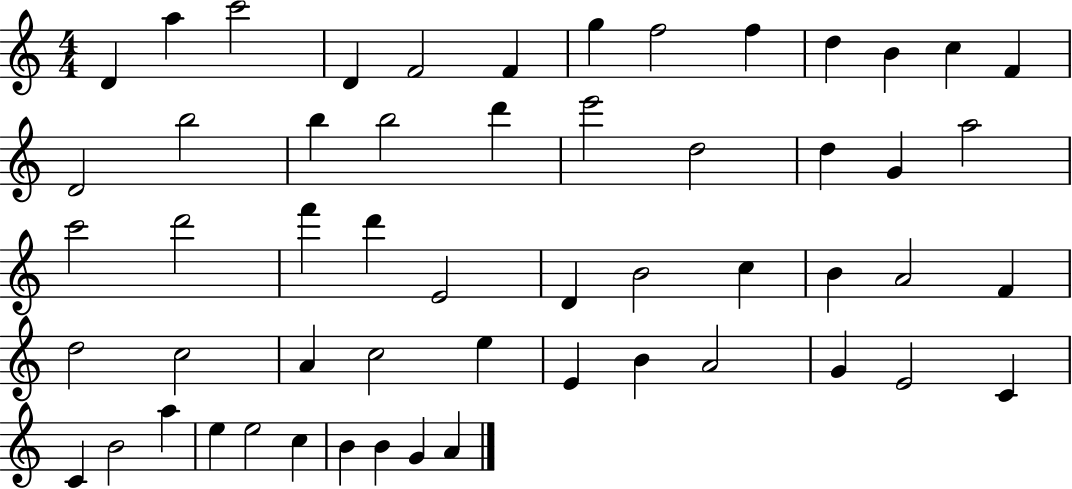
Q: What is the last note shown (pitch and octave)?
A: A4